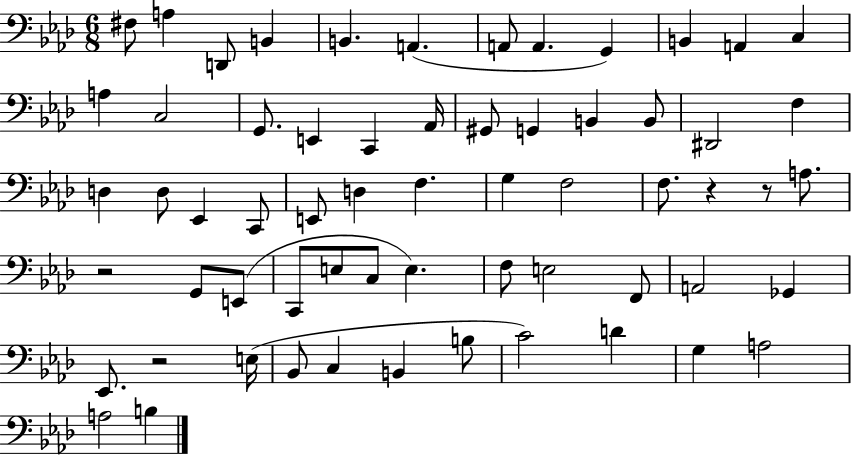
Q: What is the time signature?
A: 6/8